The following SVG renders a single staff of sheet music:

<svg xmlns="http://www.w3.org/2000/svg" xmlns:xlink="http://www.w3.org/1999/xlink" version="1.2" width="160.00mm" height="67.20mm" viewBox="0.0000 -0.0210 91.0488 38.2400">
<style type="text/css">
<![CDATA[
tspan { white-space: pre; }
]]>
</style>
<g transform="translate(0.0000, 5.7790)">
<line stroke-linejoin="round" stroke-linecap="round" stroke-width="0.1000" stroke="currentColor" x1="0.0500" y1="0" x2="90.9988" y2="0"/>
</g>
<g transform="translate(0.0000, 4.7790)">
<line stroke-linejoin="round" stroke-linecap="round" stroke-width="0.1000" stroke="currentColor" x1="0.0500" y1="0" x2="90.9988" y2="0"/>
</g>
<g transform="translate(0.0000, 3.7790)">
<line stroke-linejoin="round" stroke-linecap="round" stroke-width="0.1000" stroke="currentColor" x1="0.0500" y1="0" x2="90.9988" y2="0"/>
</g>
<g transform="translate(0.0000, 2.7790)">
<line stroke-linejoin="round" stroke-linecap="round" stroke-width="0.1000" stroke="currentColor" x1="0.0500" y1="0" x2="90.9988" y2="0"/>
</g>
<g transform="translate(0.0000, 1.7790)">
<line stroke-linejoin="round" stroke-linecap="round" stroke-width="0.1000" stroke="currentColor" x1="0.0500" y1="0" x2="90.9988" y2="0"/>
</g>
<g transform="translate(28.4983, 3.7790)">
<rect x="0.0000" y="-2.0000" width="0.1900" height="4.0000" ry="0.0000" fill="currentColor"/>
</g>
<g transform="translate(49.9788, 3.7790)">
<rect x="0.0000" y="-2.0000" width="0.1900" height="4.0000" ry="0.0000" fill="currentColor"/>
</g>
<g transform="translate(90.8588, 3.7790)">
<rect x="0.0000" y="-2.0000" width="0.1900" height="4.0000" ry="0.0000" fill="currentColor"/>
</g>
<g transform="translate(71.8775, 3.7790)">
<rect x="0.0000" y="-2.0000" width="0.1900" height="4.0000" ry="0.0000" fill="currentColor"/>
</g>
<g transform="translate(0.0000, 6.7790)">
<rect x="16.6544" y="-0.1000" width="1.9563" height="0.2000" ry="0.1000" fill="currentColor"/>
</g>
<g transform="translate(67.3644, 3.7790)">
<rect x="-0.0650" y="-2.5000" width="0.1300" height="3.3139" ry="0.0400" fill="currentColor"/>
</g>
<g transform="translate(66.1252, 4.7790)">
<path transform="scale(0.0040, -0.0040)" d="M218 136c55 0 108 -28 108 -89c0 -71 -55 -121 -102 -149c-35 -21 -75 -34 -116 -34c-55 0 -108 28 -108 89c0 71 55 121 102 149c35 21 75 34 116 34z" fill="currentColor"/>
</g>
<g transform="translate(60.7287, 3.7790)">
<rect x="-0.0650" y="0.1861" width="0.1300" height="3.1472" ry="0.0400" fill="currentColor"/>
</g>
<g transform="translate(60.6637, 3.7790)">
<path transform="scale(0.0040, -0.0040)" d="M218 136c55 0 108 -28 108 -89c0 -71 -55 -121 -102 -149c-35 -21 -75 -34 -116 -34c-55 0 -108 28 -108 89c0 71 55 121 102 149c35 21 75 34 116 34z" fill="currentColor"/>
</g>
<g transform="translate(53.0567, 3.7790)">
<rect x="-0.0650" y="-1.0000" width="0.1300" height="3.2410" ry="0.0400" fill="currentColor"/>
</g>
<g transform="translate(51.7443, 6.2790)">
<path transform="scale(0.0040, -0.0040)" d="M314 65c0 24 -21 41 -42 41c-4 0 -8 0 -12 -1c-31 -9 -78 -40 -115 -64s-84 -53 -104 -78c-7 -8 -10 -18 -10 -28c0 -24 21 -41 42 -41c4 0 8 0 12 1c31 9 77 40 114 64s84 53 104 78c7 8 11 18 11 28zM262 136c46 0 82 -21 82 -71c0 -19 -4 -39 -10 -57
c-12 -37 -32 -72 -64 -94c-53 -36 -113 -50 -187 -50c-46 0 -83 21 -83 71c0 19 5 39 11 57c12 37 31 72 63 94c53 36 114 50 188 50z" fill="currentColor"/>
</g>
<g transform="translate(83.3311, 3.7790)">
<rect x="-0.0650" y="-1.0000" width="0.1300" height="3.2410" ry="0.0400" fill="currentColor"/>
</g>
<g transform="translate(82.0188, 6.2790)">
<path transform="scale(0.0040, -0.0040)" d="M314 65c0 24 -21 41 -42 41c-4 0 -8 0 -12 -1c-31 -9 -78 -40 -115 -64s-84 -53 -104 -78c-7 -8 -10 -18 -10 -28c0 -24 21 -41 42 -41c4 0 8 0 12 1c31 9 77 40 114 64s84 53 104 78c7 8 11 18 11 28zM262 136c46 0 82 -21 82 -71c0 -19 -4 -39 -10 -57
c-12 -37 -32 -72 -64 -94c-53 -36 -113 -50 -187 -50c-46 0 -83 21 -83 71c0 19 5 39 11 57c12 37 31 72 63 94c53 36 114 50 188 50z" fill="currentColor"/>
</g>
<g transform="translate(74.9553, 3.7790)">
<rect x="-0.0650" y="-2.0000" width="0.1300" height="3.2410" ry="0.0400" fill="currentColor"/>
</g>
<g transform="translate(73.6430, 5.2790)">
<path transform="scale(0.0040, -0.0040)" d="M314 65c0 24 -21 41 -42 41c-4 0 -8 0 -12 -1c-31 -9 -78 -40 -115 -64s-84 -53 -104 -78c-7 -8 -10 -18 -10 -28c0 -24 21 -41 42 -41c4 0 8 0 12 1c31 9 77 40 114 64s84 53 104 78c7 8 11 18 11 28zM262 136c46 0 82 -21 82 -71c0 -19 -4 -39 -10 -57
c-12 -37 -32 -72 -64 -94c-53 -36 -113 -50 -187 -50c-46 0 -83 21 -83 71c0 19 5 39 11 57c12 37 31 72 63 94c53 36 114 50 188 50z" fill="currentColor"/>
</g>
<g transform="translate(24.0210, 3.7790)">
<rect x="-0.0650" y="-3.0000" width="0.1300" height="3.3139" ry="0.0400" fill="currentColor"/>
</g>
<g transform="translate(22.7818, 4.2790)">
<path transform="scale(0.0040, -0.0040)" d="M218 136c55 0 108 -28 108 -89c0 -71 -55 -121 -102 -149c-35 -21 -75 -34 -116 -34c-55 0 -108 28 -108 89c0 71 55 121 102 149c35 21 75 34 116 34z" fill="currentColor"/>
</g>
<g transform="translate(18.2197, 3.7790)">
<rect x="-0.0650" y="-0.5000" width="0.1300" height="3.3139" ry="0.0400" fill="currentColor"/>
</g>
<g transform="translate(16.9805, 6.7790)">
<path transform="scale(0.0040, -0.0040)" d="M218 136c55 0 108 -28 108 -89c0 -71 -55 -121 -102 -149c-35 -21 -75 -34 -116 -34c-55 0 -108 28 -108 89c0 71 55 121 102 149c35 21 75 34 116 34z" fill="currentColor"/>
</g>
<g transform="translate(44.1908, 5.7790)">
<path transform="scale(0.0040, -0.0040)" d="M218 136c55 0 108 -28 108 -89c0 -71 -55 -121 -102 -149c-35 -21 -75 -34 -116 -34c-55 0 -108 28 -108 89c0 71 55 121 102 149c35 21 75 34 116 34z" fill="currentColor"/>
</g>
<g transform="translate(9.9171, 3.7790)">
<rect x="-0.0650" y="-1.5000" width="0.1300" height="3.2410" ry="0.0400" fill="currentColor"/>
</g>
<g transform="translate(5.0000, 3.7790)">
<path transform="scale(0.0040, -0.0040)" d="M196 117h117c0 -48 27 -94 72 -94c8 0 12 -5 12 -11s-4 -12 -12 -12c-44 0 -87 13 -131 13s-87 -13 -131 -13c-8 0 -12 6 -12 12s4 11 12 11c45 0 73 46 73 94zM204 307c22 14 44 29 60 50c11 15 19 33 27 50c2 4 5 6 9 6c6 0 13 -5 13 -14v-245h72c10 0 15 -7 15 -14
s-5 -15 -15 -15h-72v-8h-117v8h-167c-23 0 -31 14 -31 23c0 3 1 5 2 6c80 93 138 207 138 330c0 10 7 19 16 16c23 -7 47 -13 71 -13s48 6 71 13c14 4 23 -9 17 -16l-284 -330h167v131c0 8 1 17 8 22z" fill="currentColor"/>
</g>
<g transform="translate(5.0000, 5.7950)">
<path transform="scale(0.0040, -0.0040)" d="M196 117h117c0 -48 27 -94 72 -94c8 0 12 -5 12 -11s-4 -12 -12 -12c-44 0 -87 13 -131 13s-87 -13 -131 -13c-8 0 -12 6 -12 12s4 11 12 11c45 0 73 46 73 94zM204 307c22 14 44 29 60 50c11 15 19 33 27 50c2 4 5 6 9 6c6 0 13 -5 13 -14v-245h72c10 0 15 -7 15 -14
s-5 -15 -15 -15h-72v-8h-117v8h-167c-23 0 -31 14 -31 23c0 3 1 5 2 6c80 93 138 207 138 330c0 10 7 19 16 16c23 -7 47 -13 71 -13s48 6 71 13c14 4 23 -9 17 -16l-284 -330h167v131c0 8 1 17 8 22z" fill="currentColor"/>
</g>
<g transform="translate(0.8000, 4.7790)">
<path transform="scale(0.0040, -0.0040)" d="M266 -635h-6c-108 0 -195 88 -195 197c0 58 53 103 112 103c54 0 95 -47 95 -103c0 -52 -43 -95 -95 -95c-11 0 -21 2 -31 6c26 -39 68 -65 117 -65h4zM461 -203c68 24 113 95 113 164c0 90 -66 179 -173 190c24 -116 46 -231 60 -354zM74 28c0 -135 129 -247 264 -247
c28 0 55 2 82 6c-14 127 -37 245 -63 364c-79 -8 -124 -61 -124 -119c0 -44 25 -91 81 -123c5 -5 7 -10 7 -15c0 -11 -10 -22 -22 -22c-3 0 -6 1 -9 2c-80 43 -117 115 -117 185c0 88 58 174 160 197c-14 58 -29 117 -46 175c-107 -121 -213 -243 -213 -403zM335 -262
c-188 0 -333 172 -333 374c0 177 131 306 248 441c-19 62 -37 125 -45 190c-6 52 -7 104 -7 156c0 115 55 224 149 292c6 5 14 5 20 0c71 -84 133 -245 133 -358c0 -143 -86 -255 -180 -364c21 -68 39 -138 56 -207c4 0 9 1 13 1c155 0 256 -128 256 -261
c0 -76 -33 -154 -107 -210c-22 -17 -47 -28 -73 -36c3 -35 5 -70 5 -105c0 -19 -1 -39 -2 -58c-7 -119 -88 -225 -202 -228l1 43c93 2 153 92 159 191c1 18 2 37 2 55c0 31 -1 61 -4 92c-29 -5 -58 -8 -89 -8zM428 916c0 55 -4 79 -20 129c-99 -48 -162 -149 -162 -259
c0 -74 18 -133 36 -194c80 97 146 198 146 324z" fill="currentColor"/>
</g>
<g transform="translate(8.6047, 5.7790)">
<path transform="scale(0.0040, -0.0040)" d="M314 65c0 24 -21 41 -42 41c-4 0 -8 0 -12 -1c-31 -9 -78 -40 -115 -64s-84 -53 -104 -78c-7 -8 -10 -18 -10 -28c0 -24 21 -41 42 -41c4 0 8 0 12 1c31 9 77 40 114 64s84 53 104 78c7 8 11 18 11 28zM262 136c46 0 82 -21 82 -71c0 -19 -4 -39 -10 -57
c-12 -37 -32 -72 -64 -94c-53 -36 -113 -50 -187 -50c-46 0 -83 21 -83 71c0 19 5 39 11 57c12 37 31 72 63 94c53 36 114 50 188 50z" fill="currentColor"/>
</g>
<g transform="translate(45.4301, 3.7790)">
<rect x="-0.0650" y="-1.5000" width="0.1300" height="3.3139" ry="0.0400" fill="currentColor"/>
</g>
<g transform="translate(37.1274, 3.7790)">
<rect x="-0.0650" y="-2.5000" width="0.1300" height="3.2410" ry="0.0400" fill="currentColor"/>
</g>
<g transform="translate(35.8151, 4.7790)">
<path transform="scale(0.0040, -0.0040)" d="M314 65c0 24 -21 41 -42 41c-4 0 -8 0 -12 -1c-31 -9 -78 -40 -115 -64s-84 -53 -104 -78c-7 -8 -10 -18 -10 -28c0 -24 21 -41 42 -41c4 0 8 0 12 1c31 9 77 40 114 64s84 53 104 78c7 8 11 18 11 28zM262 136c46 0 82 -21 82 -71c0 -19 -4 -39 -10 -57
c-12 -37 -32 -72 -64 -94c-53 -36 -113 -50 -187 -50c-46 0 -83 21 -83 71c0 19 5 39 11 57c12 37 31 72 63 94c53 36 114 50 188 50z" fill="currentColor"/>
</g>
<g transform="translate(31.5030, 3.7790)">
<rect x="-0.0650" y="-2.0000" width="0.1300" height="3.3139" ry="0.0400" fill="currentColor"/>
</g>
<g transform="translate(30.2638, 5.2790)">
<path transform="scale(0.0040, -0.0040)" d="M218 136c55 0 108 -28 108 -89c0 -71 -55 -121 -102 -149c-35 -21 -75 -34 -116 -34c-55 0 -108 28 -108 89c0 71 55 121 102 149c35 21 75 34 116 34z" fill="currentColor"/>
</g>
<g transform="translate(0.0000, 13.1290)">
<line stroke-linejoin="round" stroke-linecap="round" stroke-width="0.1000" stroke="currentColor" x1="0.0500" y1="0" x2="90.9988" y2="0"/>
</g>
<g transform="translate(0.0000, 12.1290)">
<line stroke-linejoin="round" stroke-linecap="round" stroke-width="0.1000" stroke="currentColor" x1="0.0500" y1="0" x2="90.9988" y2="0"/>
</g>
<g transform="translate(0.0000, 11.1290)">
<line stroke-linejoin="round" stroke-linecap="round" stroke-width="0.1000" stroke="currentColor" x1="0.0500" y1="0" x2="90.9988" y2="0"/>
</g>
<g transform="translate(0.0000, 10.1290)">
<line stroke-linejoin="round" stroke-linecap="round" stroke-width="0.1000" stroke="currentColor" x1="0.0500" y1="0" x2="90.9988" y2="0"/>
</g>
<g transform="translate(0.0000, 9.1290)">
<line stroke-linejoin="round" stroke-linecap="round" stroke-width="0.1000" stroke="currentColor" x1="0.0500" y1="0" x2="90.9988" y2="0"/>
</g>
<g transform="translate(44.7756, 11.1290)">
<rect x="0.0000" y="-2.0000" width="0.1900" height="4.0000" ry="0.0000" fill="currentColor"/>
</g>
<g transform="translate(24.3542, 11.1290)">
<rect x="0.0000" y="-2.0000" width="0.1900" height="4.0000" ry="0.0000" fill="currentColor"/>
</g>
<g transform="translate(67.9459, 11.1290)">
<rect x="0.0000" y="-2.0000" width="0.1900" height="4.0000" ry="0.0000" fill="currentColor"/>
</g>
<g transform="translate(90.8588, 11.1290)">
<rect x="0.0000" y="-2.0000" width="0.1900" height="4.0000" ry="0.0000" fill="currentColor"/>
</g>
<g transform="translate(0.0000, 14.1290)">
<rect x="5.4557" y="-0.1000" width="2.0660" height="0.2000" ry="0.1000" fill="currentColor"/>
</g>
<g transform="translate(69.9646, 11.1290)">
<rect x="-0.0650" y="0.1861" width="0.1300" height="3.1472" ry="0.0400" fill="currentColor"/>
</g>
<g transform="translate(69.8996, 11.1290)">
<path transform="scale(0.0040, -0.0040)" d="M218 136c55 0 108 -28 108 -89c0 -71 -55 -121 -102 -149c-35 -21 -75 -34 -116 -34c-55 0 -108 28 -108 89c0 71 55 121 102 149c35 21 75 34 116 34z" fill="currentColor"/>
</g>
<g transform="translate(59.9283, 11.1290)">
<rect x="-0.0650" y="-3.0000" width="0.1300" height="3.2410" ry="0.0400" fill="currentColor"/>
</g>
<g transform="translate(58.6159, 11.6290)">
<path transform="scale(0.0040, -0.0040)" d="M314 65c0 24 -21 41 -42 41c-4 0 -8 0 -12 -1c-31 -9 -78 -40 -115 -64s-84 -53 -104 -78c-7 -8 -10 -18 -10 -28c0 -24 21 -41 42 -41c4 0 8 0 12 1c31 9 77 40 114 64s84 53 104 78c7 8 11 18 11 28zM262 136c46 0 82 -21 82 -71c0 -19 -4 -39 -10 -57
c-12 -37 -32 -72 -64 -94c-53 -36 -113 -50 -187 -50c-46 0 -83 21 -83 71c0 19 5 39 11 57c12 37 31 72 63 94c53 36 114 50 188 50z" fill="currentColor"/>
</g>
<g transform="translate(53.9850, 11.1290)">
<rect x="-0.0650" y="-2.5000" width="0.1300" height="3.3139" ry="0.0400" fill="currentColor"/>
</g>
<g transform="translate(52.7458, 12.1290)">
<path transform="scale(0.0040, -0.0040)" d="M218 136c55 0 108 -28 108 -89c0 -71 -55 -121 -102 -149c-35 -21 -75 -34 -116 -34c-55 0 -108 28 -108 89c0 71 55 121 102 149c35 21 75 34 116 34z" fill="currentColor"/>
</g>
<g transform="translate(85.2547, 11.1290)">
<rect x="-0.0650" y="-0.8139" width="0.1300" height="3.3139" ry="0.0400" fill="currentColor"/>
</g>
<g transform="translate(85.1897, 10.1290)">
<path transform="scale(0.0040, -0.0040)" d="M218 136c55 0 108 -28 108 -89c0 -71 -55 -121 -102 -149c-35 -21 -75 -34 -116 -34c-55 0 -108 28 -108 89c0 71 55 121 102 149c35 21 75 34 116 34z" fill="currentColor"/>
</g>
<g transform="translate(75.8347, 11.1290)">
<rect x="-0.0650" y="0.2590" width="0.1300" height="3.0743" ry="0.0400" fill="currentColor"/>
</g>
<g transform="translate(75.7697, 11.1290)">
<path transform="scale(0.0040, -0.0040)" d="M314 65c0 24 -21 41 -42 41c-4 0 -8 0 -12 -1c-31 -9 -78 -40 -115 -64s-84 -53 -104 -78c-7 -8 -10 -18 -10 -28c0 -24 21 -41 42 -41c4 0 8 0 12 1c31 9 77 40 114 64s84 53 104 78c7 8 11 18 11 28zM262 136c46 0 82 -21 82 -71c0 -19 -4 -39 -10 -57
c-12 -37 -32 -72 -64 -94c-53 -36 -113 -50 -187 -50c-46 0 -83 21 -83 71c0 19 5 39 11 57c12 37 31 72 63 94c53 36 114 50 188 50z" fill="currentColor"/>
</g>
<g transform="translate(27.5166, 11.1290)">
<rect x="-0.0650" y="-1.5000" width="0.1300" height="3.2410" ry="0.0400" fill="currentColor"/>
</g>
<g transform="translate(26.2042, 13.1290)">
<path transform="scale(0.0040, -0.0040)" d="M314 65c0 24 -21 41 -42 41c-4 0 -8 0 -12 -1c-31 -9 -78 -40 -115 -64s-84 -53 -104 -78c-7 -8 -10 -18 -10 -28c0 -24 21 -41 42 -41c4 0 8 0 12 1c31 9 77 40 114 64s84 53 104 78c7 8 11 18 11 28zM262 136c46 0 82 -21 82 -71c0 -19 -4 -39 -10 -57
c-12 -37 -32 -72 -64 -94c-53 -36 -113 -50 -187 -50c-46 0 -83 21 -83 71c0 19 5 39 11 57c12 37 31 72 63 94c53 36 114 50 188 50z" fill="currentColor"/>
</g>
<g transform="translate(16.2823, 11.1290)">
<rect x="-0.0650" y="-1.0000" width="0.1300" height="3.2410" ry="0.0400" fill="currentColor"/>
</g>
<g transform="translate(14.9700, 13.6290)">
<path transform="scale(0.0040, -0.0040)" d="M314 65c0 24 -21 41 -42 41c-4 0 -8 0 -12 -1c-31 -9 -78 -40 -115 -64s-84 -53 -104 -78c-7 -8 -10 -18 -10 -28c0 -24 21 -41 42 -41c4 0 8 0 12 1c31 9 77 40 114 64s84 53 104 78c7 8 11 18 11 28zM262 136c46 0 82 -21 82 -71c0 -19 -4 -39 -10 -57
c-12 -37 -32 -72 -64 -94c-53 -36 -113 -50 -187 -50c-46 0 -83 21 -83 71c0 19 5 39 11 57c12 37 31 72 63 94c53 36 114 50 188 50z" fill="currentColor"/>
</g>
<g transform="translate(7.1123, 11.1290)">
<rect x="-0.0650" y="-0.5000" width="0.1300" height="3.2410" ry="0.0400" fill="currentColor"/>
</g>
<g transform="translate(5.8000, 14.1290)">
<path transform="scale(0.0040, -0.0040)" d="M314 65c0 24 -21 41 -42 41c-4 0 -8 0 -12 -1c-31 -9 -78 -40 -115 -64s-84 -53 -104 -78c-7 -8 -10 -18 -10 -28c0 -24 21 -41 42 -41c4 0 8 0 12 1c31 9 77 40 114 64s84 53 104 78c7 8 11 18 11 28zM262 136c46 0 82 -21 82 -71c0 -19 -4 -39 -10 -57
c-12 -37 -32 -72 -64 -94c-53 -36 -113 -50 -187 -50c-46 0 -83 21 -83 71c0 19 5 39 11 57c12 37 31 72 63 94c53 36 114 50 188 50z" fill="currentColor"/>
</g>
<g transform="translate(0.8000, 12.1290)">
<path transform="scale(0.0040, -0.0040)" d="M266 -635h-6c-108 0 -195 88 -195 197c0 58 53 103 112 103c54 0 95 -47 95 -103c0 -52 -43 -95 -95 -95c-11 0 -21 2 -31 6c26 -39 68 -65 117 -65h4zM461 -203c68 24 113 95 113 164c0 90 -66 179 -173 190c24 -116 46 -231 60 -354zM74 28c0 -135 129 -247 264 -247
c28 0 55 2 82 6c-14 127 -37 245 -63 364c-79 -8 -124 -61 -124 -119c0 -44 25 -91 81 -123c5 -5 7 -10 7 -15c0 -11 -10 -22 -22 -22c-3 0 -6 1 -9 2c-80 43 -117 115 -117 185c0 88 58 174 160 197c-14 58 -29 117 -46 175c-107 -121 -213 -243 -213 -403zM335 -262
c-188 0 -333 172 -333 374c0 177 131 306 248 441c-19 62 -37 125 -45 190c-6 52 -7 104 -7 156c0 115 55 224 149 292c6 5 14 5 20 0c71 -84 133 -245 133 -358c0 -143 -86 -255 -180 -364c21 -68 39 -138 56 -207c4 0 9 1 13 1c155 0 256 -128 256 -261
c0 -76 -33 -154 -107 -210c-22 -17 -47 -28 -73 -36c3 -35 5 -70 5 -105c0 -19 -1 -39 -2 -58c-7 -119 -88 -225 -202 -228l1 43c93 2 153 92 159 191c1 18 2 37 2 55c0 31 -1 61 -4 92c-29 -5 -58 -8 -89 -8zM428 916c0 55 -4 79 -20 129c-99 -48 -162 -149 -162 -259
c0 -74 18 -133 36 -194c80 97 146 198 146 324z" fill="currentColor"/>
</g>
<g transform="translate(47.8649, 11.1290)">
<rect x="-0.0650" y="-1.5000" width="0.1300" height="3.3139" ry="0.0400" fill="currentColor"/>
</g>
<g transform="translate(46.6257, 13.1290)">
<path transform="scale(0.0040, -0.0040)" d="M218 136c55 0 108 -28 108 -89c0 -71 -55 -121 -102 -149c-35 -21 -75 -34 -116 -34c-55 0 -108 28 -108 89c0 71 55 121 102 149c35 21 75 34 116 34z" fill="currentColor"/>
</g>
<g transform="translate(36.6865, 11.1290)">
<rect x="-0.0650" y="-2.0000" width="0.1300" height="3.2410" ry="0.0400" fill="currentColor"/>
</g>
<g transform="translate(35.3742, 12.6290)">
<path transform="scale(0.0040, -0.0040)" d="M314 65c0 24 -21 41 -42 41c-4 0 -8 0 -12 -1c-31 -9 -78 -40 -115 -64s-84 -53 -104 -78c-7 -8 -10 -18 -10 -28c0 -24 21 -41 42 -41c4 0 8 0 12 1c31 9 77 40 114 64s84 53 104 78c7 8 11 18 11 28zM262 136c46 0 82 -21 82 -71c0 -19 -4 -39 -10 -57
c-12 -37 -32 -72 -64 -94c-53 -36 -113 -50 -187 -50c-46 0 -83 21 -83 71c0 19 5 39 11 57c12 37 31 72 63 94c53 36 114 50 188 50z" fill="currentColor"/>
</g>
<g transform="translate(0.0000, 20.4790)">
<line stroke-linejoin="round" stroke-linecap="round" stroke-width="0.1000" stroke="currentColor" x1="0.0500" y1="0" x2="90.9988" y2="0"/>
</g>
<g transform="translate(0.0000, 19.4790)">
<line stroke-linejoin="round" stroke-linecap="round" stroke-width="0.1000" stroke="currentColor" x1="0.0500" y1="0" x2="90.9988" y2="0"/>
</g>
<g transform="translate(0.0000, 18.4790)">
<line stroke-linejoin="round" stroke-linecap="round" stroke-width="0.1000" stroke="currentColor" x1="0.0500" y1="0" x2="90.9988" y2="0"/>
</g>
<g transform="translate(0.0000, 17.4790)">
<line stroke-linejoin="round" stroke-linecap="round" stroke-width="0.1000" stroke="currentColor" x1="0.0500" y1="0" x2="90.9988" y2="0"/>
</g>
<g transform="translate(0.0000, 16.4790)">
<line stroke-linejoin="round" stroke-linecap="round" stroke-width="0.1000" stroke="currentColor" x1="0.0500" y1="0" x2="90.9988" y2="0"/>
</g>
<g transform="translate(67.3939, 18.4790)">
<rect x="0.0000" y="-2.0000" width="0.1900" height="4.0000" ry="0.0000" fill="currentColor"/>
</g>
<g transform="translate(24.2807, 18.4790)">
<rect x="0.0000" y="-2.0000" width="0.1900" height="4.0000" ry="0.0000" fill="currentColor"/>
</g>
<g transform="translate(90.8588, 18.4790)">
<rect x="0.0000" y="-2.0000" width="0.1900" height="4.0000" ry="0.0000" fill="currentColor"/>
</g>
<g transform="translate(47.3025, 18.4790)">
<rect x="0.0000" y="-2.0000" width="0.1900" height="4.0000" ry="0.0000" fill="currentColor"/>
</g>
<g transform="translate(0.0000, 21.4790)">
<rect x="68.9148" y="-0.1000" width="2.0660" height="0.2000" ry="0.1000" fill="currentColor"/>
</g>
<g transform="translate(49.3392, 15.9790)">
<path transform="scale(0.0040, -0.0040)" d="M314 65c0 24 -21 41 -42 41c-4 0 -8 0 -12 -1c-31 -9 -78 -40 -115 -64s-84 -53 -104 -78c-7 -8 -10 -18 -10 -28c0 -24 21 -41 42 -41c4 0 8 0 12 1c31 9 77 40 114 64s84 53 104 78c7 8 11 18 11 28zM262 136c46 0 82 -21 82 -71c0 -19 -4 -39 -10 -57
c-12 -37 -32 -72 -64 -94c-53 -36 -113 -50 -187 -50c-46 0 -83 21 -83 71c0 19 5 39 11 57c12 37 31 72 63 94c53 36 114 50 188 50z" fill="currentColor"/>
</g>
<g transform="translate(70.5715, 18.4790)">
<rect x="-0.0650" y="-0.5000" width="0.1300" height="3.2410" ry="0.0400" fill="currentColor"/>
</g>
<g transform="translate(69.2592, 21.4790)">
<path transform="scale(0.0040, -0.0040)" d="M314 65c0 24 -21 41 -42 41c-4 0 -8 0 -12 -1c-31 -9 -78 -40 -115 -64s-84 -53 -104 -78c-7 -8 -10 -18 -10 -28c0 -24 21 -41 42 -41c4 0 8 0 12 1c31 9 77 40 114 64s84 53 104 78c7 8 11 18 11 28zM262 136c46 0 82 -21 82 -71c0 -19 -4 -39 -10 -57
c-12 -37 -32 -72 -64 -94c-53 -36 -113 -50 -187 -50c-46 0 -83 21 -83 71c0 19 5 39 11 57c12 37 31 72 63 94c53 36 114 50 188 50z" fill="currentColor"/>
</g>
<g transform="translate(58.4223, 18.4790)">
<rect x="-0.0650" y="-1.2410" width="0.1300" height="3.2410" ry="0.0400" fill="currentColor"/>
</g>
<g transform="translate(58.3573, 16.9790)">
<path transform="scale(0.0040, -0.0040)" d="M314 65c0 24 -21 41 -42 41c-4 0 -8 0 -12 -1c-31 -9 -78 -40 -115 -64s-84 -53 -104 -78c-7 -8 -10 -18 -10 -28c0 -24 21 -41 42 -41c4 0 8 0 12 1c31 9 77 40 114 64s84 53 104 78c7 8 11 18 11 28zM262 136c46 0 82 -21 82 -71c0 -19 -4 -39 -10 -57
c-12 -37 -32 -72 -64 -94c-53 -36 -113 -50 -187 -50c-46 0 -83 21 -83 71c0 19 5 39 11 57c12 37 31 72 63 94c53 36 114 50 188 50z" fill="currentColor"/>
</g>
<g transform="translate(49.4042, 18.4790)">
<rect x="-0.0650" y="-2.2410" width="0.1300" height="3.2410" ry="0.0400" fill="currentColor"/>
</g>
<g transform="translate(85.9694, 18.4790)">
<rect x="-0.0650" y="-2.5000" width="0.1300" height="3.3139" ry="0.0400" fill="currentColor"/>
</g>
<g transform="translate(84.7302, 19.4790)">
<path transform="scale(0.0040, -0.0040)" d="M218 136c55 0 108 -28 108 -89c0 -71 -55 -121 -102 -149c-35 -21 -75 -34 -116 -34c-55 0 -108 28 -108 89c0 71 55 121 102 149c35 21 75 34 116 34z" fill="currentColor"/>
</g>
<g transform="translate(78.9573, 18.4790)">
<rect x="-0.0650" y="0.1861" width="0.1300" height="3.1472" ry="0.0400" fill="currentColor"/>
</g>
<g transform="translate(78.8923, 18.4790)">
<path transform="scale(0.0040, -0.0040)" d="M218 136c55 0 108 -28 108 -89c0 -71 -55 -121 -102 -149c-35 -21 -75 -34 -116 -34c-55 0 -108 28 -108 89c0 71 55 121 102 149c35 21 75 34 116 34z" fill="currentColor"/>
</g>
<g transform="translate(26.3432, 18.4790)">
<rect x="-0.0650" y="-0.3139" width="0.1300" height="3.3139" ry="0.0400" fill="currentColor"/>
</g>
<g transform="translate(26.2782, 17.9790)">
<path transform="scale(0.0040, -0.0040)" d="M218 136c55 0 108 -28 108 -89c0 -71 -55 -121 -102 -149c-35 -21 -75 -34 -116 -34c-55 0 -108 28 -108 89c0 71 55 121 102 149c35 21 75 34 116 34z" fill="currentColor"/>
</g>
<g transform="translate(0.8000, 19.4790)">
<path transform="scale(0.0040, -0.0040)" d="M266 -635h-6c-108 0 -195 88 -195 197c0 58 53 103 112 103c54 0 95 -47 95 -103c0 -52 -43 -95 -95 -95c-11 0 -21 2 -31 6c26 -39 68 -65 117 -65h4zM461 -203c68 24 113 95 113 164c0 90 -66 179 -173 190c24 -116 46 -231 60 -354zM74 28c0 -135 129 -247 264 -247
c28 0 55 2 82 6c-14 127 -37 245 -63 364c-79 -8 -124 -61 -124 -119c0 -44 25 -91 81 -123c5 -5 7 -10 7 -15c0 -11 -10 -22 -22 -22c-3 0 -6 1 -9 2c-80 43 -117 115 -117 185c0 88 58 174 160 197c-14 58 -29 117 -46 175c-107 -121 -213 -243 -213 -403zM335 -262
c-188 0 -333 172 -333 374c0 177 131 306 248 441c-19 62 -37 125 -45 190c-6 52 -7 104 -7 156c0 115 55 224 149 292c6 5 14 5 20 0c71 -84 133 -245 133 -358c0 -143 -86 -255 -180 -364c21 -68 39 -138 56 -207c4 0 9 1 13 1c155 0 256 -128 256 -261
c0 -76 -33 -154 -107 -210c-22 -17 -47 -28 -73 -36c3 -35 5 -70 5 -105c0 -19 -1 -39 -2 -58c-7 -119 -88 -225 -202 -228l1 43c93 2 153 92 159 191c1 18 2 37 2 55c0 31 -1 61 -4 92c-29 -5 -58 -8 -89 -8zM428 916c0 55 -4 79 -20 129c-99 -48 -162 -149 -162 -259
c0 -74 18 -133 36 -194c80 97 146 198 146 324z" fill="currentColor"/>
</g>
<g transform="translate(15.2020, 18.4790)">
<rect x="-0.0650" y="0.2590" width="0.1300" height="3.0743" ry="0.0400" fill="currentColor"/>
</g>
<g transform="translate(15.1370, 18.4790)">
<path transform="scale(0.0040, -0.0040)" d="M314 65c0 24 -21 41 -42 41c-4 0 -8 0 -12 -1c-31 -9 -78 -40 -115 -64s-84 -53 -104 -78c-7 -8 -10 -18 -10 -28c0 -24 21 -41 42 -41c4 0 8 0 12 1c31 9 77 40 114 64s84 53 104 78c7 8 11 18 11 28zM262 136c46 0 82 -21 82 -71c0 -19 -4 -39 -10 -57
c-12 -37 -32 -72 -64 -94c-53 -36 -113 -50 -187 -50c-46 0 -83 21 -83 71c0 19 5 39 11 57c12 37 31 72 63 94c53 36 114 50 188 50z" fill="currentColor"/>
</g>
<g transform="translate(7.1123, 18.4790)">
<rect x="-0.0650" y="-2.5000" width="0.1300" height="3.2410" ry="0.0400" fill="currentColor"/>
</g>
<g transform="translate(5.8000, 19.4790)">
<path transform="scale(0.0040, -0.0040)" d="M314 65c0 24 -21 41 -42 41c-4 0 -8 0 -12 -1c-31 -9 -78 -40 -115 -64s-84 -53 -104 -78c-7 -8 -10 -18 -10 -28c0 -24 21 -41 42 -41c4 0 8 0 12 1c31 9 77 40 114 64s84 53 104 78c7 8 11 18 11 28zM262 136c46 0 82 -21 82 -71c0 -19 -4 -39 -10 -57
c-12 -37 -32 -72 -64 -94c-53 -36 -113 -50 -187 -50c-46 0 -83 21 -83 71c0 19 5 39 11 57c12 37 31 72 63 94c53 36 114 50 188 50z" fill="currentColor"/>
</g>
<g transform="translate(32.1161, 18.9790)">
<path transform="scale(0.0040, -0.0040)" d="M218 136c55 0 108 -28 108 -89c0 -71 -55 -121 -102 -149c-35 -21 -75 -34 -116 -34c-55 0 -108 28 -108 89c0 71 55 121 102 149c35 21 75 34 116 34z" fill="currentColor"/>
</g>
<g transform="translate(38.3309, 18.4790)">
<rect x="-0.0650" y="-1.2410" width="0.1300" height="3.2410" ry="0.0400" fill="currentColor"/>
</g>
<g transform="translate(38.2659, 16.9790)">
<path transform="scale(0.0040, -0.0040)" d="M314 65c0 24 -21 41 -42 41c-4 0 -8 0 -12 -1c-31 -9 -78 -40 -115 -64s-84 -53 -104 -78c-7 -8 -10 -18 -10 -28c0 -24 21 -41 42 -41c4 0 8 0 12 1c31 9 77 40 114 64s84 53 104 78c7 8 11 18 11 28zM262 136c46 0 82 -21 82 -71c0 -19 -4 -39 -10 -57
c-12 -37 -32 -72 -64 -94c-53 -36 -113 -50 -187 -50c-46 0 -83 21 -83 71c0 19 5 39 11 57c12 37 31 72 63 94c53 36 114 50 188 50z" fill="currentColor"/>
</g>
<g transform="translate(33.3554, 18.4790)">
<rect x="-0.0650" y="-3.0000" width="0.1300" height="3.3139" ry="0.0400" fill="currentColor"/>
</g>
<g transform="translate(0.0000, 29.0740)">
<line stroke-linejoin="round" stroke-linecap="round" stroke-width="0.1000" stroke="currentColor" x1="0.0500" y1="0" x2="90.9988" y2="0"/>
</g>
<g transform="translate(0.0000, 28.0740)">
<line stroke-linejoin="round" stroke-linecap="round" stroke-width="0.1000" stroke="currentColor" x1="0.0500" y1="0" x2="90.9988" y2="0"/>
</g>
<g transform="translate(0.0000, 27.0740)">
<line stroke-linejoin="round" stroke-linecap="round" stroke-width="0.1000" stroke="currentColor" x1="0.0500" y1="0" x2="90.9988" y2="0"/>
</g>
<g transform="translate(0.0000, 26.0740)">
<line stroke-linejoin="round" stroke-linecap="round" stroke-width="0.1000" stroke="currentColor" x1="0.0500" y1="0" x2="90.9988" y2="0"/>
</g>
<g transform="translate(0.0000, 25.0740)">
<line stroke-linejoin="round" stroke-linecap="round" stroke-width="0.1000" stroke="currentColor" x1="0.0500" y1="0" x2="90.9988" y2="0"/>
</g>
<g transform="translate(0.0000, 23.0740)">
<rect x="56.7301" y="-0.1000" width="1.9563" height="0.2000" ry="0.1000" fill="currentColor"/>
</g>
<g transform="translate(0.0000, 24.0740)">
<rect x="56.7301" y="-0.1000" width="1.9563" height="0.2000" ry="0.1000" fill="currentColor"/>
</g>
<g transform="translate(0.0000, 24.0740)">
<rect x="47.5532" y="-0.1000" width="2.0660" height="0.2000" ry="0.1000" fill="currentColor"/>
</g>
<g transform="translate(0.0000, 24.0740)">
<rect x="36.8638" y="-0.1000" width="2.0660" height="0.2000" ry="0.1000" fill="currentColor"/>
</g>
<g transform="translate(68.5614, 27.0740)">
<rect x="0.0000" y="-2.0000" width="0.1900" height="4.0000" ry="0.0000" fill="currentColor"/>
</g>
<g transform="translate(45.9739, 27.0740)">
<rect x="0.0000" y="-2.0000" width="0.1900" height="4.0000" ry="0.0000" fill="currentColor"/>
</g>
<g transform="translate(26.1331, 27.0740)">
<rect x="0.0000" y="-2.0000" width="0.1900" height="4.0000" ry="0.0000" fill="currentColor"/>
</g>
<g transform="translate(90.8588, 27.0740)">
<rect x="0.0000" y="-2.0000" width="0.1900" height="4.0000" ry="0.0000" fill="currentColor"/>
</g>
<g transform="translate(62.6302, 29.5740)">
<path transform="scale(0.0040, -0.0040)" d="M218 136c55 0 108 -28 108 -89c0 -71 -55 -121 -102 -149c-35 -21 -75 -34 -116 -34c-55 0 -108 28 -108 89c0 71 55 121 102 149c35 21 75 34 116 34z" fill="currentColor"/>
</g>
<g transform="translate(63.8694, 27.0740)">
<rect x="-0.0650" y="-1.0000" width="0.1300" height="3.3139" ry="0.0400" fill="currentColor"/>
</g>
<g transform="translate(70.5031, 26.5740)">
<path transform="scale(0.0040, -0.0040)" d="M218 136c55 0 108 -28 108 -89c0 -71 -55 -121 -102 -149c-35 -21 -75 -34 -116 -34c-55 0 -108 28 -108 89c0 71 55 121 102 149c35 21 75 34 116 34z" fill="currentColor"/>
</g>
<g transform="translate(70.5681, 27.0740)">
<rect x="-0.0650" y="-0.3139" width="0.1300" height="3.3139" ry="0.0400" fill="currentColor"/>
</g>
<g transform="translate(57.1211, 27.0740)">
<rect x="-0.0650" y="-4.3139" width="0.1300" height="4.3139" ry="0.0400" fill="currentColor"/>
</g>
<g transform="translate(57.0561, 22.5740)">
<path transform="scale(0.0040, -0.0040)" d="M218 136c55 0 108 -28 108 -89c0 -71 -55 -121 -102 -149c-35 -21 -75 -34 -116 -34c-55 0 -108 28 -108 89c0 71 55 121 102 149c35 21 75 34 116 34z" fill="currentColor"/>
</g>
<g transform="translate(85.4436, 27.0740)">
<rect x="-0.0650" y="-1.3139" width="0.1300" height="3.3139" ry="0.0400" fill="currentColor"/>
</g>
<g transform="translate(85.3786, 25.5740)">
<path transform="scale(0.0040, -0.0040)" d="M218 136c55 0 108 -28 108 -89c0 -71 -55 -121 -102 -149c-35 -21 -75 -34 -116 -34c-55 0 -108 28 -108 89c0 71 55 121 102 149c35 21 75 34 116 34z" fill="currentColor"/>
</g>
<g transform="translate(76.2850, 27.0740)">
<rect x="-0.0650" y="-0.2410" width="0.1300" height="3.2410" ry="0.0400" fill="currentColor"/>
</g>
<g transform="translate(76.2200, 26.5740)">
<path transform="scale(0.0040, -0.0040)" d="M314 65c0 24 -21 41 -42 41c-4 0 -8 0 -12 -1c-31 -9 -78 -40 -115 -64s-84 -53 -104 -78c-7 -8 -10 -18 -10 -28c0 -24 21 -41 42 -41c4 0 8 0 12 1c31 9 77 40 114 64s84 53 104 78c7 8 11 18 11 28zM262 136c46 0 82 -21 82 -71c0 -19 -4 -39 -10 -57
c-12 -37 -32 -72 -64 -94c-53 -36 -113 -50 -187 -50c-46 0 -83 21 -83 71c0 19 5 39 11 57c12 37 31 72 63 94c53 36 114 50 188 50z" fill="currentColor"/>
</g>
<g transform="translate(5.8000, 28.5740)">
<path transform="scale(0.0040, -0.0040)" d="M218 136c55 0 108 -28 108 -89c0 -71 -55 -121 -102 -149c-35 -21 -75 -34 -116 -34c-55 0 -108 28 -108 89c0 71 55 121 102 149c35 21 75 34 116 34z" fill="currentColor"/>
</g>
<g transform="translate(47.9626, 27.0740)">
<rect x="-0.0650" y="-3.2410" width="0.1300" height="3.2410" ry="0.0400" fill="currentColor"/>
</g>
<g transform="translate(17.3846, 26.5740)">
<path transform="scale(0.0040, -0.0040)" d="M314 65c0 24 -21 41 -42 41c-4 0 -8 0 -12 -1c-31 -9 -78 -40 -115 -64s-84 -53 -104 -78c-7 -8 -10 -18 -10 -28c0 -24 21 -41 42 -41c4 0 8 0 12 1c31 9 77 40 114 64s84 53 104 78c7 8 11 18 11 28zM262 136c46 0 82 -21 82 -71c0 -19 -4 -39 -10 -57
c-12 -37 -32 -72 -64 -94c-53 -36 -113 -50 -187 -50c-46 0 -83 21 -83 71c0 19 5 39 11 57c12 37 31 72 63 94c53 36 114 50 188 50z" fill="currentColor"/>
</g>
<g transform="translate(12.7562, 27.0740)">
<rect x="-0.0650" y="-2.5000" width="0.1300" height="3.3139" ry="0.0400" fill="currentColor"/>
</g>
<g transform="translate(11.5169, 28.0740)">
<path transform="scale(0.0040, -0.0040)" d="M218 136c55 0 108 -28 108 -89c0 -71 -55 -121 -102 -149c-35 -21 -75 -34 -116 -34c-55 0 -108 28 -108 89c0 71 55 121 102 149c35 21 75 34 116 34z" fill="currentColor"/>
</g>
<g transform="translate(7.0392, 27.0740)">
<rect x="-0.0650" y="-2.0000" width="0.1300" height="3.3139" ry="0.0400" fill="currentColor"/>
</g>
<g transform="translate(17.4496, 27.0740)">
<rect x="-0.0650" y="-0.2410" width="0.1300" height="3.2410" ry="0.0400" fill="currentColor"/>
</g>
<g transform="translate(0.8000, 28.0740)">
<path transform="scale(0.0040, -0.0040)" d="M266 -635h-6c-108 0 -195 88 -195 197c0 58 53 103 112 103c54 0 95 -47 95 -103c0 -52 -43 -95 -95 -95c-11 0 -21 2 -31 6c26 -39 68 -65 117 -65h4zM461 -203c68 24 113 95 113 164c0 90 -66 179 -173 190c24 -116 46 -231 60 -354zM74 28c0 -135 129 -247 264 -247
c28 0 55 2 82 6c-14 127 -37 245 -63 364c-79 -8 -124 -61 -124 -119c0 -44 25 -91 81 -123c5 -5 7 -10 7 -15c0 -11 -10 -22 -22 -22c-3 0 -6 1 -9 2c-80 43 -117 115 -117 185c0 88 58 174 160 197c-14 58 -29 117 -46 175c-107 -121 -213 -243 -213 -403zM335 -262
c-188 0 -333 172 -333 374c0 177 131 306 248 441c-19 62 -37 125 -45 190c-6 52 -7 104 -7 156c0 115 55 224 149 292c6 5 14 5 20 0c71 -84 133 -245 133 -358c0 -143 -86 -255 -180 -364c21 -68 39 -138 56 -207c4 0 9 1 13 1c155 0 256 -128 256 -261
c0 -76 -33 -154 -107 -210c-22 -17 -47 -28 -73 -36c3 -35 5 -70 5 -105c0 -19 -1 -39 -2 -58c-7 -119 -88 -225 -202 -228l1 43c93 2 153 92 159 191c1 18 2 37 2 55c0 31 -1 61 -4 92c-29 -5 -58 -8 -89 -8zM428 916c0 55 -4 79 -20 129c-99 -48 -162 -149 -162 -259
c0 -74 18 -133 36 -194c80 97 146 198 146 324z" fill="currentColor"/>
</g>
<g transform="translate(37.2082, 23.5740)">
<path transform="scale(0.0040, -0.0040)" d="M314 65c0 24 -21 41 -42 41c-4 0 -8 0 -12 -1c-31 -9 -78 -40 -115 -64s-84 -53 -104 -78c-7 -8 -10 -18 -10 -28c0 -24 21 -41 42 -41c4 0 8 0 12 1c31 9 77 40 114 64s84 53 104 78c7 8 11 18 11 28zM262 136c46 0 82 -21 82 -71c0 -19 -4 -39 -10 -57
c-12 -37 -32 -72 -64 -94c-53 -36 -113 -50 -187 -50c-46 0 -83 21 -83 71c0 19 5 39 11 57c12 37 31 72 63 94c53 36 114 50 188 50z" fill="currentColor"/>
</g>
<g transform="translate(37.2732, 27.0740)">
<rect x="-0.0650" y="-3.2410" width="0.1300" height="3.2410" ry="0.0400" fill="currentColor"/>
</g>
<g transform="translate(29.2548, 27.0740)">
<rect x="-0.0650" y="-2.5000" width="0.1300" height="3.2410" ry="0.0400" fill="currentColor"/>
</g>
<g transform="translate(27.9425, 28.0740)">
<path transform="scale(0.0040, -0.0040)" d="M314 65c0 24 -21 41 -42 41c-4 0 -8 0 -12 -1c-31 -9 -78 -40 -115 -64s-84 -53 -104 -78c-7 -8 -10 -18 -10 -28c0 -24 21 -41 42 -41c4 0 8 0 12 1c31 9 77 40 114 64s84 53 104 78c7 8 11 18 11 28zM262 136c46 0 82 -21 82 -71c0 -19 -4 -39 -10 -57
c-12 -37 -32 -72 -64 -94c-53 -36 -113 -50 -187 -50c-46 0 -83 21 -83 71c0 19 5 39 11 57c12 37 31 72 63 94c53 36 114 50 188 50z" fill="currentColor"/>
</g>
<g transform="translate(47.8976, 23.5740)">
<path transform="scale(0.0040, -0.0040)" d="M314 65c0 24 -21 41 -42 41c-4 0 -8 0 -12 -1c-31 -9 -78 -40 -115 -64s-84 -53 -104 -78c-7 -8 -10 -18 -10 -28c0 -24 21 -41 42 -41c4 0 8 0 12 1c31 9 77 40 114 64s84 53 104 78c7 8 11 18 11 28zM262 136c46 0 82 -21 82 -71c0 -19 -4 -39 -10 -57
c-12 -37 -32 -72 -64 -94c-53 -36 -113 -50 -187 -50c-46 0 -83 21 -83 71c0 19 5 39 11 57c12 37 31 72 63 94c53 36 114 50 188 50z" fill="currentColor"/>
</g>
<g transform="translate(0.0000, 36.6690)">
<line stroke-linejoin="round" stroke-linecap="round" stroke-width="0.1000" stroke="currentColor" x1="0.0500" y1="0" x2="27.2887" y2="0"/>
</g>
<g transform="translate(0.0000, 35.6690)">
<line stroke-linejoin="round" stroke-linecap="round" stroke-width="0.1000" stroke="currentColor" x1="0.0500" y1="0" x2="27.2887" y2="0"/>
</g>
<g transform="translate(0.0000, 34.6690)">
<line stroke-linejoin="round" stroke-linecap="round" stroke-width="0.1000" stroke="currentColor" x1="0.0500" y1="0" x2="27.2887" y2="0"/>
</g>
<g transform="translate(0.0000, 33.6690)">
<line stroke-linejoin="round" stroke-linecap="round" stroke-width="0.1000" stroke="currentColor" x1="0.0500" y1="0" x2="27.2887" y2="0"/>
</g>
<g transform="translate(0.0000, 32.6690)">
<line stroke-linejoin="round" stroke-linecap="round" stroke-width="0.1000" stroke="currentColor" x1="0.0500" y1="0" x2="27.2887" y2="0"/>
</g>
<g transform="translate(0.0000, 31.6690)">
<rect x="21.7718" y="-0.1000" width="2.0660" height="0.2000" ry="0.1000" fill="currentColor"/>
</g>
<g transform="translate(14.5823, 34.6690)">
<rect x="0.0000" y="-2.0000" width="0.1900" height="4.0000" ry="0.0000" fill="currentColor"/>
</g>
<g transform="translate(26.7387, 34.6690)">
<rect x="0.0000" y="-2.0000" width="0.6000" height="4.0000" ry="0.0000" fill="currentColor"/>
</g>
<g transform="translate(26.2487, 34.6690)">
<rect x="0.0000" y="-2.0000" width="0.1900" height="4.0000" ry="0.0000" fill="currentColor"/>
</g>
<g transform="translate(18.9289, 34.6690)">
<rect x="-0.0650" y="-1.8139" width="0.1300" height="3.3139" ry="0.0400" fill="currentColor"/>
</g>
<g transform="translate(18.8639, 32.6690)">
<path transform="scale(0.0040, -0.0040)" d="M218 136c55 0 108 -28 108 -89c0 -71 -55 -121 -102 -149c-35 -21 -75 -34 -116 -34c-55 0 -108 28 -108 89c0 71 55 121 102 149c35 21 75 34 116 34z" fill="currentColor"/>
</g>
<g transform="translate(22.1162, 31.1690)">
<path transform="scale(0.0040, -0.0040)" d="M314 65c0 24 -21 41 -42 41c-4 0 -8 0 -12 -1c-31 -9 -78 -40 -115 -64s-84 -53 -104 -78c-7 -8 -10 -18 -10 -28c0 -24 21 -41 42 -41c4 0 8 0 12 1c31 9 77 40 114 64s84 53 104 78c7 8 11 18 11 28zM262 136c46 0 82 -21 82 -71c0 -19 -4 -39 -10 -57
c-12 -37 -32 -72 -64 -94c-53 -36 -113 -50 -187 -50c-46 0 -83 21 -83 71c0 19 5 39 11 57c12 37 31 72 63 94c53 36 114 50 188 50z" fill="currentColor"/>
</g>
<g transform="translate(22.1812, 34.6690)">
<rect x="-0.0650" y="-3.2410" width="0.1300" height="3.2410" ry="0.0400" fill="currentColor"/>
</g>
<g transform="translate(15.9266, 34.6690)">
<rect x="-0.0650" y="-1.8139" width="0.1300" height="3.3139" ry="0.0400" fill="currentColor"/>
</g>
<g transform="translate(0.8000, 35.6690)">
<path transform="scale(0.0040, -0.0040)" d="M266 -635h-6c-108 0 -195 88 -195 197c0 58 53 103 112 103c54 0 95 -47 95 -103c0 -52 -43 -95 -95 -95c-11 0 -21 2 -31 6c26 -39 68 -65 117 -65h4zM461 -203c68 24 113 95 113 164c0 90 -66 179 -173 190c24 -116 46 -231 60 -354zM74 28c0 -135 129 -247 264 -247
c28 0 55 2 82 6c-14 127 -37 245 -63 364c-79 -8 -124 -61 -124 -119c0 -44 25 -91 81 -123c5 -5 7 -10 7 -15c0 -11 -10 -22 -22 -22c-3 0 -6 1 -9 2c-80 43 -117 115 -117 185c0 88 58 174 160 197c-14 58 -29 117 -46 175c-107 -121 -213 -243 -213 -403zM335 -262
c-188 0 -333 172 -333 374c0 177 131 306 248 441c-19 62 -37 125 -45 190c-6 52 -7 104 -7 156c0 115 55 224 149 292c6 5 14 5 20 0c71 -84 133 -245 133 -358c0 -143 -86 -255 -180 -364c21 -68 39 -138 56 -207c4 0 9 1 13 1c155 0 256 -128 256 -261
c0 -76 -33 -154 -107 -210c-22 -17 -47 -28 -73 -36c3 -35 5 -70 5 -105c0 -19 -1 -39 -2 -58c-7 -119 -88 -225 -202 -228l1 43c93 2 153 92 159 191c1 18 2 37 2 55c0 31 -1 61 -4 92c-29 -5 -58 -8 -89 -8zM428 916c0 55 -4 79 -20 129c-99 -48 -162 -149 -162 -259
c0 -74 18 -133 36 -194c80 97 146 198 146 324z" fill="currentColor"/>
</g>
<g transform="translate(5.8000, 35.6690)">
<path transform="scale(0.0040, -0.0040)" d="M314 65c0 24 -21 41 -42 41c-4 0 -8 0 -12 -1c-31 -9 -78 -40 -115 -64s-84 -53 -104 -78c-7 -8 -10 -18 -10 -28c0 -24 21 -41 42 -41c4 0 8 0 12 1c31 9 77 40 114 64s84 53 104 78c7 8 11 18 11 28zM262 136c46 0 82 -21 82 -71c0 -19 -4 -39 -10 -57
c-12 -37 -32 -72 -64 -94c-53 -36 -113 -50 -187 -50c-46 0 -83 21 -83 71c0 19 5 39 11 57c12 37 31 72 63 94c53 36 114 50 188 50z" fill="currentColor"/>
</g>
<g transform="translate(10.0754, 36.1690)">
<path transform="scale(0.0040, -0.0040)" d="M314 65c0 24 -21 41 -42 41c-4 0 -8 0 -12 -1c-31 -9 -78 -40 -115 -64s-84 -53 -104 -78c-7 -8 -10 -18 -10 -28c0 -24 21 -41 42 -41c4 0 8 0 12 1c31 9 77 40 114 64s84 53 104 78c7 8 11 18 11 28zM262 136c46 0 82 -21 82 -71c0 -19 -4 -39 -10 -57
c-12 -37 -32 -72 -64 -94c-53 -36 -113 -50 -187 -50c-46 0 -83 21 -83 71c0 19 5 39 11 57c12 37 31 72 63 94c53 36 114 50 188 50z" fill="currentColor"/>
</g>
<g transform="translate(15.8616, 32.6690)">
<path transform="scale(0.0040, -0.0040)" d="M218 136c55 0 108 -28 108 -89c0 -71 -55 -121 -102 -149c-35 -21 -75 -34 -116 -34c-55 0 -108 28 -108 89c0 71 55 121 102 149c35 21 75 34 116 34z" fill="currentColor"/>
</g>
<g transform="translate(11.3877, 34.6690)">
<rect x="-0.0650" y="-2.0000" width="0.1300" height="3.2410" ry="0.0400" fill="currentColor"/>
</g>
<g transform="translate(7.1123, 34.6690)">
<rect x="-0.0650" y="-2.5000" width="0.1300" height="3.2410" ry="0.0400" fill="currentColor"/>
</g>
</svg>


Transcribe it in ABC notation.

X:1
T:
M:4/4
L:1/8
K:C
E4 C2 A2 | F2 G4 E2 | D4 B2 G2 | F4 D4 |
C4 D4 | E4 F4 | E2 G2 A4 | B2 B4 d2 |
G4 B4 | c2 A2 e4 | g4 e4 | C4 B2 G2 |
F2 G2 c4 | G4 b4 | b4 d'2 D2 | c2 c4 e2 |
G4 F4 | f2 f2 b4 |]